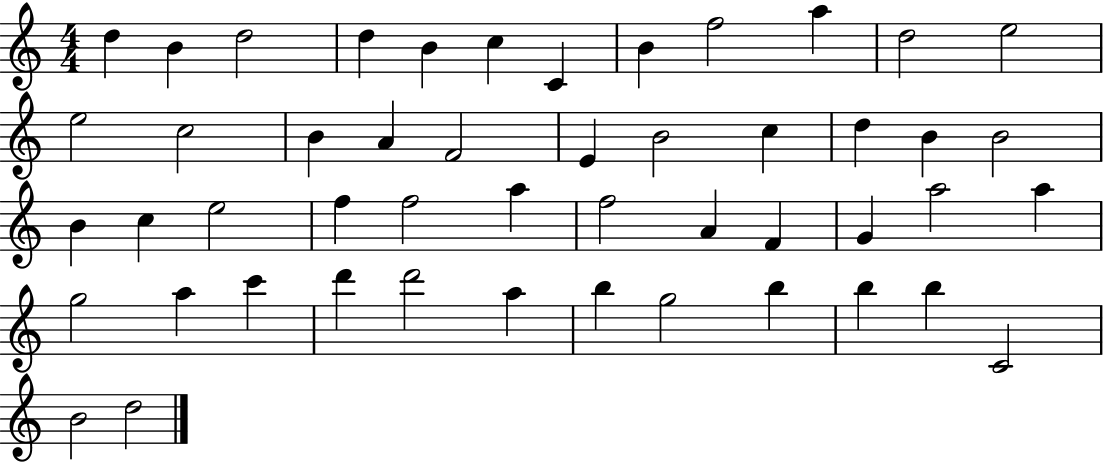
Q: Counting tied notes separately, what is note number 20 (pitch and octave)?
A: C5